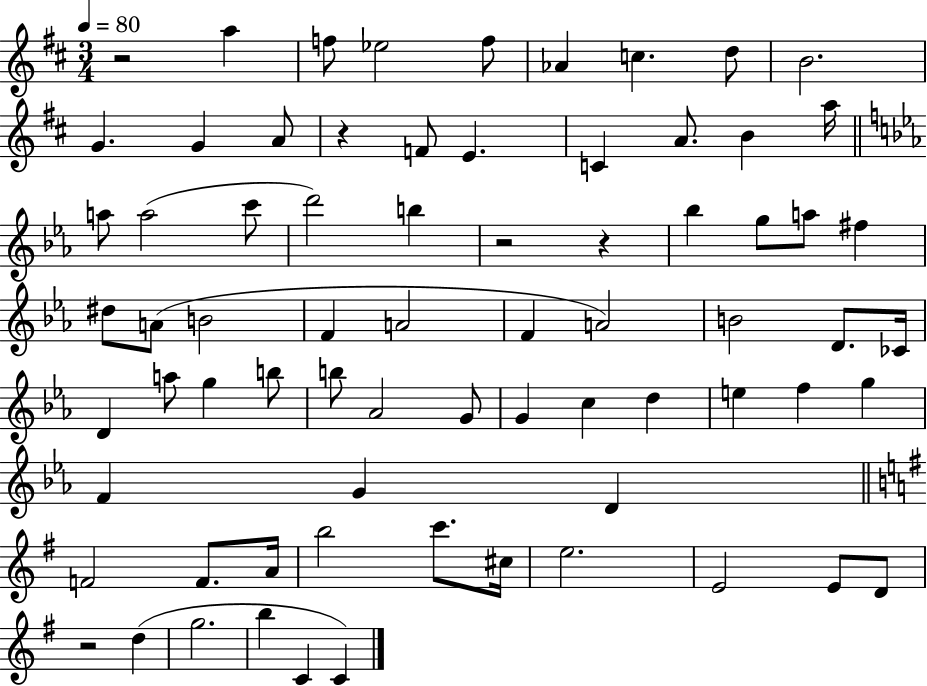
R/h A5/q F5/e Eb5/h F5/e Ab4/q C5/q. D5/e B4/h. G4/q. G4/q A4/e R/q F4/e E4/q. C4/q A4/e. B4/q A5/s A5/e A5/h C6/e D6/h B5/q R/h R/q Bb5/q G5/e A5/e F#5/q D#5/e A4/e B4/h F4/q A4/h F4/q A4/h B4/h D4/e. Cb4/s D4/q A5/e G5/q B5/e B5/e Ab4/h G4/e G4/q C5/q D5/q E5/q F5/q G5/q F4/q G4/q D4/q F4/h F4/e. A4/s B5/h C6/e. C#5/s E5/h. E4/h E4/e D4/e R/h D5/q G5/h. B5/q C4/q C4/q